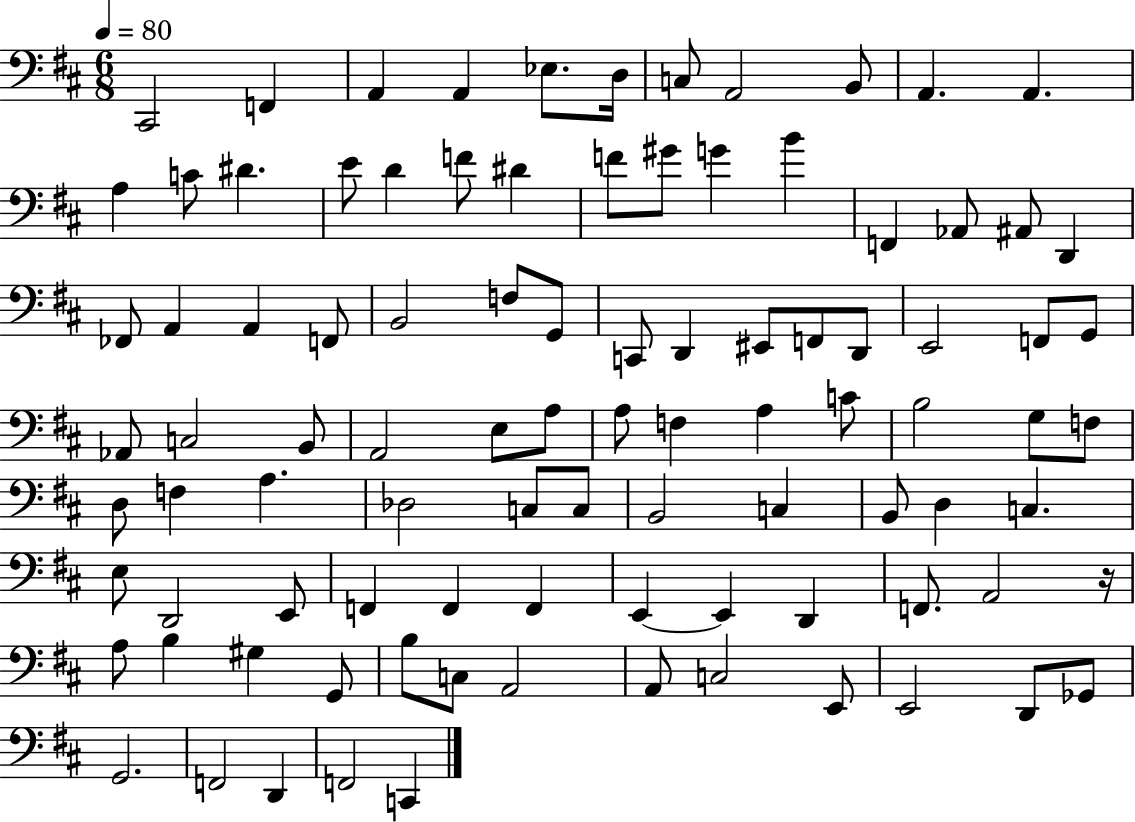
X:1
T:
M:6/8
L:1/8
Q:1/4=80
K:D clef=bass
C,,4 =F,,2 | A,,2 A,,2 _E,3/2 D,/2 | =C, A,,4 B,, | A,,3 A,,3 |
A,2 =C ^D3 | E D2 =F ^D2 | =F ^G =G2 B2 | =F,,2 _A,, ^A,, D,,2 |
_F,, A,,2 A,,2 =F,, | B,,4 =F, G,, | =C,, D,,2 ^E,, =F,, D,, | E,,4 =F,, G,, |
_A,, =C,4 B,, | A,,4 E, A, | A, =F,2 A,2 =C | B,4 G, =F, |
D, =F,2 A,3 | _D,4 =C, =C, | B,,4 =C,2 | B,, D,2 =C,3 |
E, D,,4 E,, | =F,,2 =F,,2 =F,,2 | E,,2- E,,2 D,,2 | =F,,3/2 A,,4 z/2 |
A, B,2 ^G,2 =G,, | B, =C, A,,4 | A,, =C,4 E,, | E,,4 D,, _G,, |
G,,6 | =F,,4 D,,2 | =F,,4 =C,,2 |]